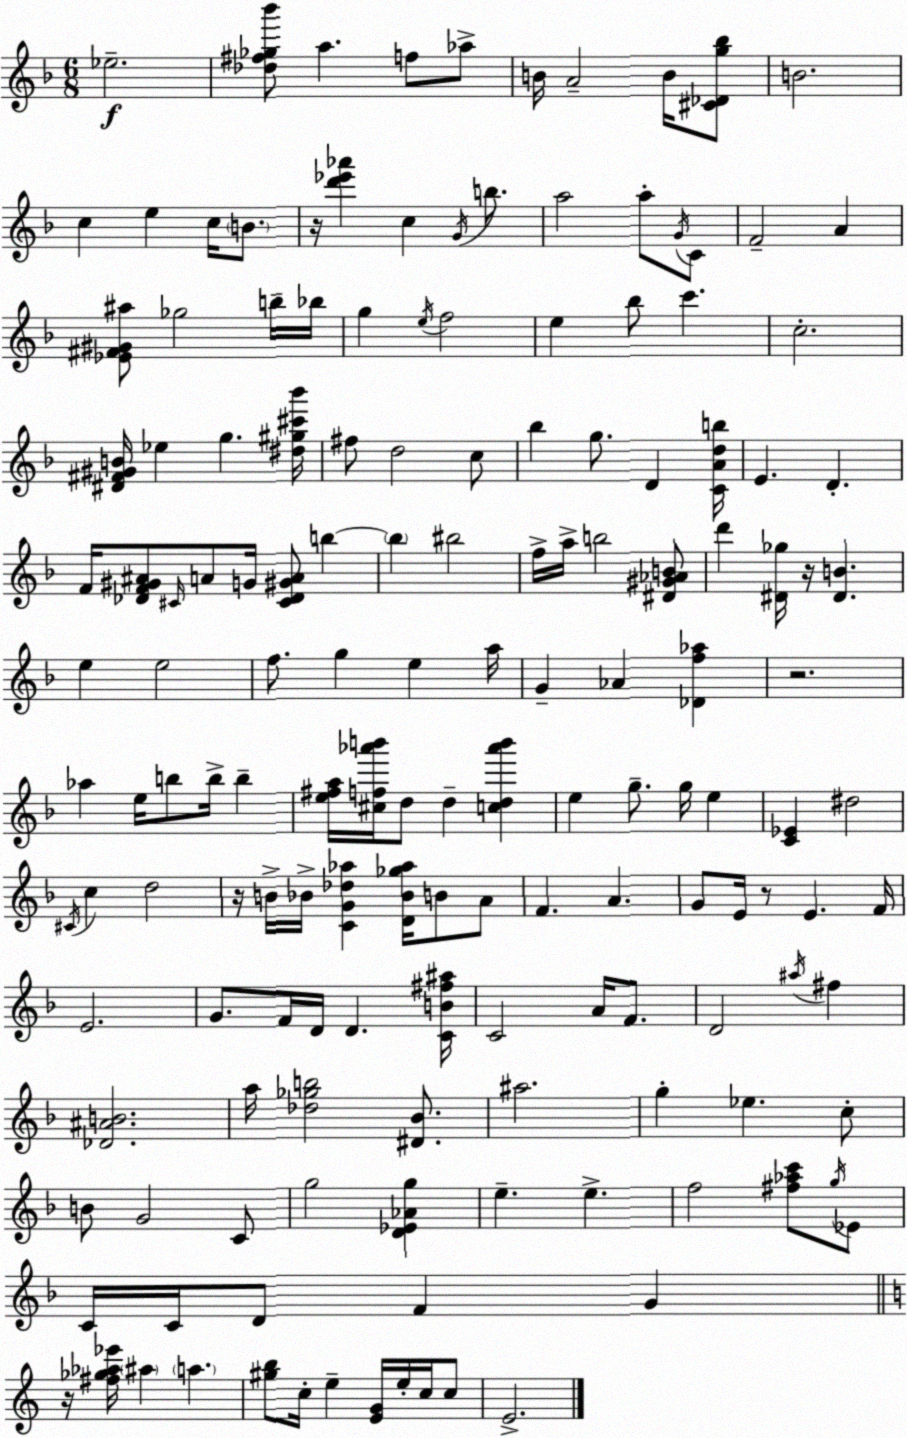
X:1
T:
M:6/8
L:1/8
K:F
!f!!tenuto!_e6 | [_d^f_gb'] a3 =f !accent!_a | =B/2 !tenuto!A4 =B/2 [^C_Dg_b] | =B6 |
c2 e2 c/2 =B3/2 | z/2 [d'_e'_a']2 c2 {/G/2} =b3/2 | a4 .a {/G/2} C | !tenuto!F4 A2 |
[_E^F^G^a] _g4 !tenuto!=b/2 _b/2 | g2 {/e/2} f4 | e2 b c'3 | .c6 |
[^D^F^G=B]/2 _e2 =g3 [^d^g^c'_b']/2 | ^f d4 c | b2 g3/2 D2 [CAd=b]/2 | E3 .D3 |
F/2 [_DF^G^A] {^C/2} =A =G/2 [^C_D^G=A] =b2- | =b2 ^b4 | !accent!f/2 !accent!a/2 =b4 [^D^G_A=B] | d'2 [^D_g]/2 z/2 [^D=B]3 |
e2 e4 | f3/2 g2 e2 a/2 | !tenuto!G2 _A2 [_Df_a]2 | z6 |
_a2 e/2 =b !accent!=b/2 !tenuto!=b2 | [e^fa]/2 [^c=f_a'=b']/2 d !tenuto!d2 [=cd_a'=b']2 | e2 !tenuto!g3/2 g/2 e2 | [C_E]2 ^d4 |
{/^C/2} =c2 d4 | z/2 !accent!=B/2 !accent!_B/2 [CG_d_a]2 [=D_B_g_a]/2 =B =A | F3 A3 | G E/2 z E3 F/2 |
E6 | G3/2 F/2 D/2 D3 [C=B^f^a]/2 | C4 A/2 F3/2 | D4 {/^a/2} ^f2 |
[_D^A=B]6 | a/2 [_d_g=b]4 [^D_B]3/2 | ^a6 | .g2 _e3 .c |
=B G4 C | g4 [D_E_Ag]2 | !tenuto!e3 !accent!e3 | f4 [^f_ac'] {/g/2} _E |
C/2 C/2 D F2 G2 ||
K:Am
z/2 [^f_g_a_e']/2 ^a2 =a3 | [^gb] .c/2 !tenuto!e2 [E=G]/2 .e/2 c/2 c | !accent!E6 |]